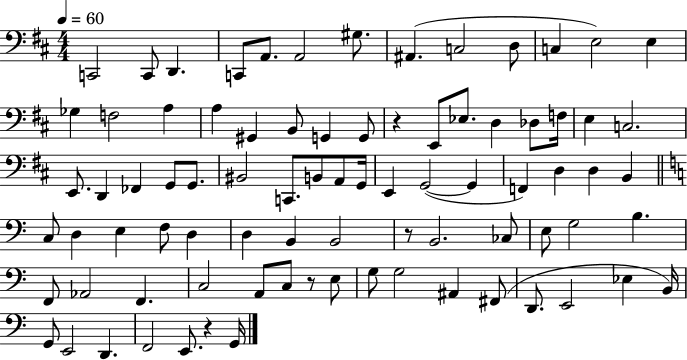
X:1
T:
M:4/4
L:1/8
Q:1/4=60
K:D clef=bass
=C,,4 =C,, D,,3 | =C,, A,,3/2 A,,4 ^G,3/2 | (^A,,3 =C,4 D, | =C,2 E,4) E,2 |
_G,2 =F,4 A,2 | A,2 ^G,,2 B,, =G,,2 =G,, | z2 E,, _E,3/2 D,2 _D, =F,/2 | E,2 =C,6 |
E,,3/2 D,,2 _F,,2 G,, G,,3/2 | ^B,,4 =C,,3/2 =B,, A,, G,,/2 | E,,2 (G,,4- G,,2 | =F,,2) D,2 D,2 B,,2 ||
K:Am clef=bass
C, D,2 E,2 F, D,2 | D,2 B,,2 B,,4 | z B,,6 _C, | E, G,4 B,3 |
F,, _A,,4 F,,3 | C,4 A,, C, z E, | G, G,4 ^A,,2 (^F,, | D,,3/2 E,,4 _E,2 B,,/2) |
G,, E,,4 D,,3 | F,,4 E,,3/2 z2 G,,/2 |]